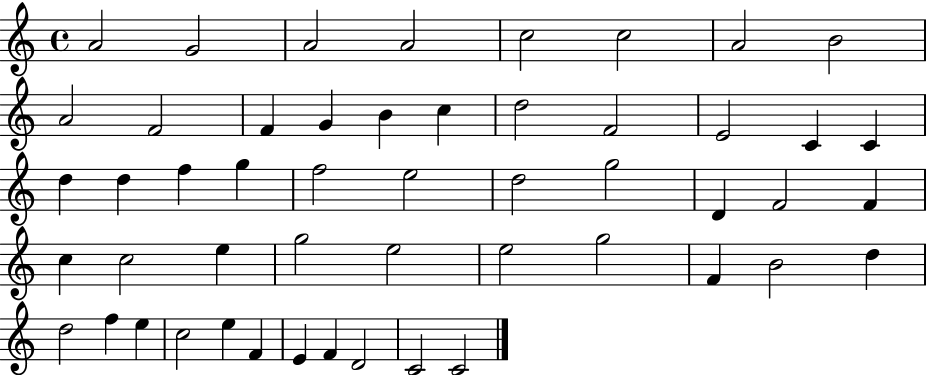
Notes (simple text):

A4/h G4/h A4/h A4/h C5/h C5/h A4/h B4/h A4/h F4/h F4/q G4/q B4/q C5/q D5/h F4/h E4/h C4/q C4/q D5/q D5/q F5/q G5/q F5/h E5/h D5/h G5/h D4/q F4/h F4/q C5/q C5/h E5/q G5/h E5/h E5/h G5/h F4/q B4/h D5/q D5/h F5/q E5/q C5/h E5/q F4/q E4/q F4/q D4/h C4/h C4/h